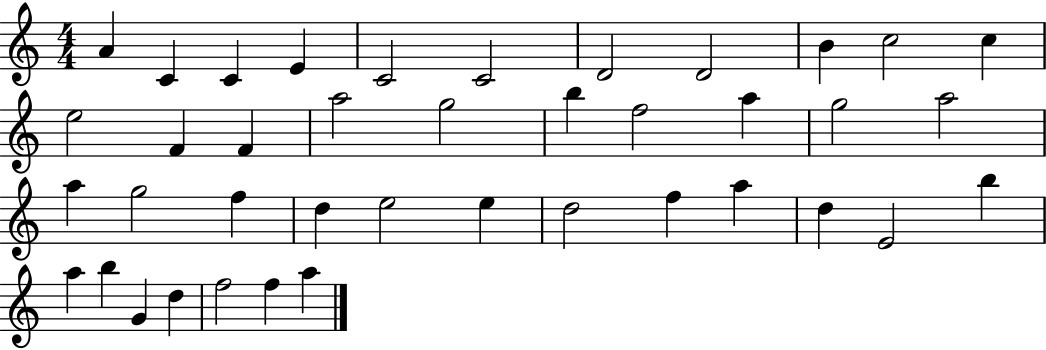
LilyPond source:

{
  \clef treble
  \numericTimeSignature
  \time 4/4
  \key c \major
  a'4 c'4 c'4 e'4 | c'2 c'2 | d'2 d'2 | b'4 c''2 c''4 | \break e''2 f'4 f'4 | a''2 g''2 | b''4 f''2 a''4 | g''2 a''2 | \break a''4 g''2 f''4 | d''4 e''2 e''4 | d''2 f''4 a''4 | d''4 e'2 b''4 | \break a''4 b''4 g'4 d''4 | f''2 f''4 a''4 | \bar "|."
}